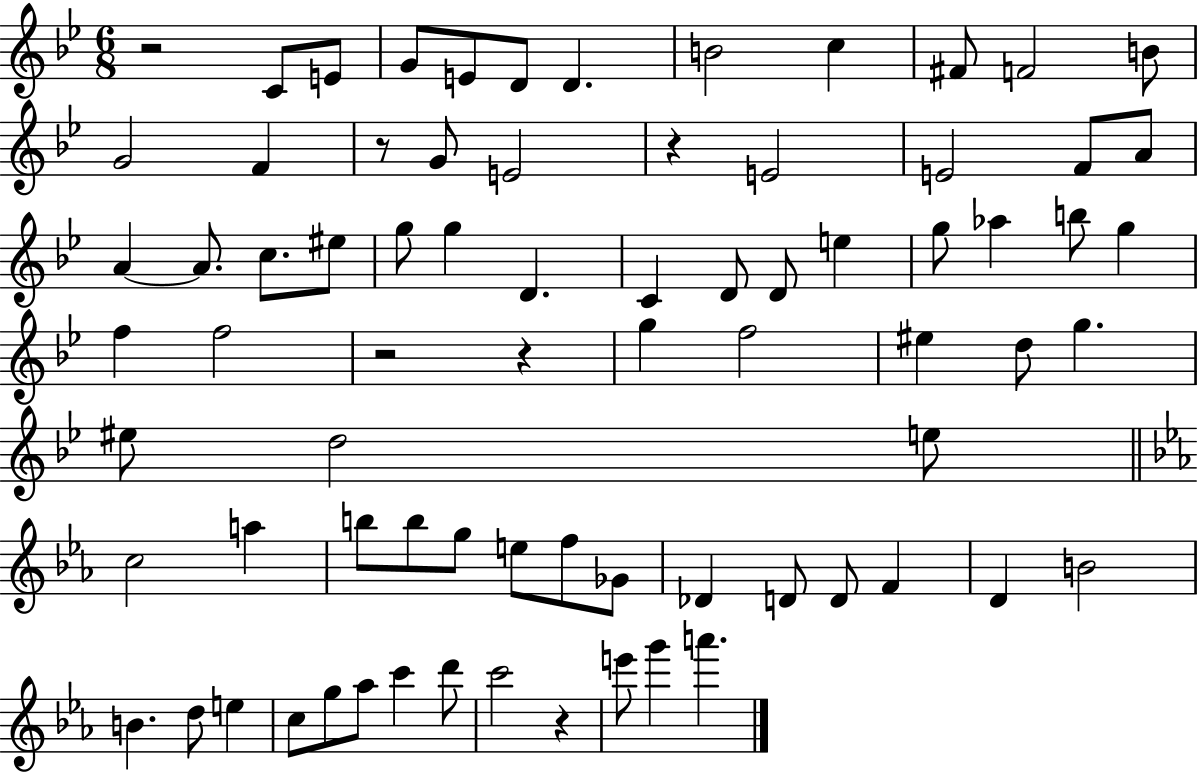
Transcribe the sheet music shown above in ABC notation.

X:1
T:
M:6/8
L:1/8
K:Bb
z4 C =E | G =E D D3 | =B4 c2 | ^F =F4 =B |
G4 F2 | z G =E4 | z2 =E4 | =E4 F A |
A2- A3/2 c3/2 ^e | g g2 D3 | C2 D D =e2 | g _a2 =b g2 |
f2 f4 | z4 z2 | g2 f4 | ^e2 d g3 |
^e d4 =e ||
K:Cm
c4 =a2 | =b =b g =e f _G | _D2 =D =D F2 | D2 =B4 |
=B3 d =e2 | c g a c'2 d' | c'4 z2 | =e' g'2 =a'3 |]